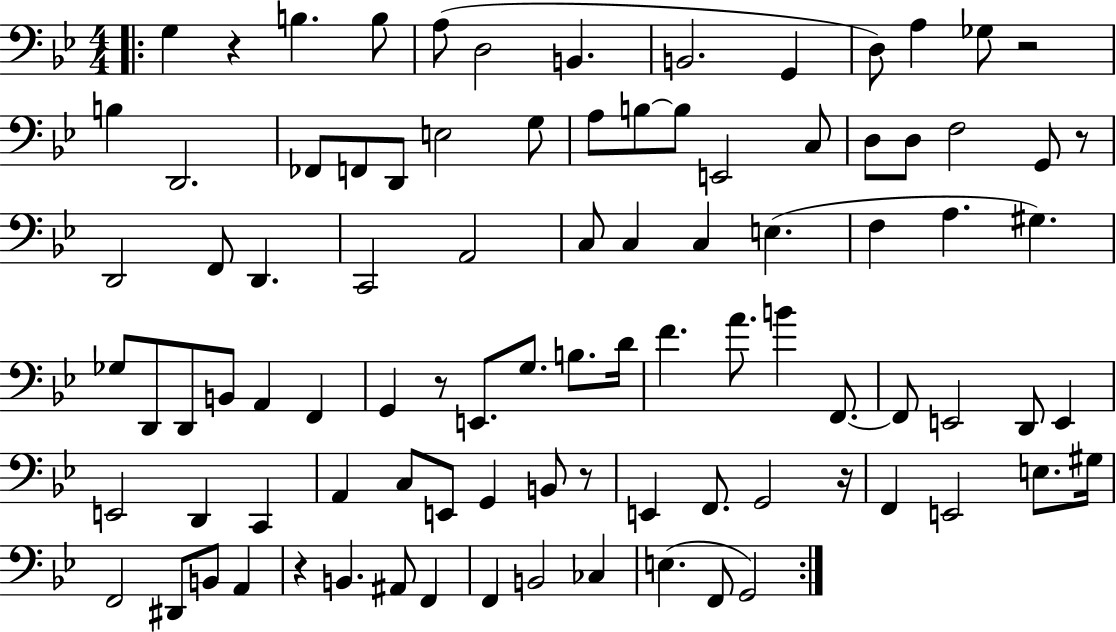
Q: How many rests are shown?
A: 7